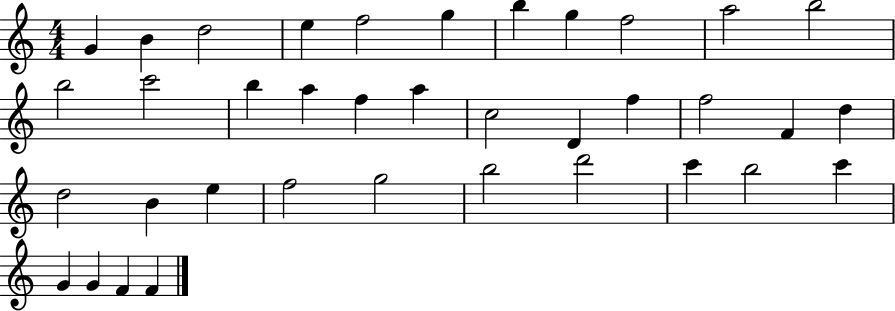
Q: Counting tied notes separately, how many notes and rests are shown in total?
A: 37